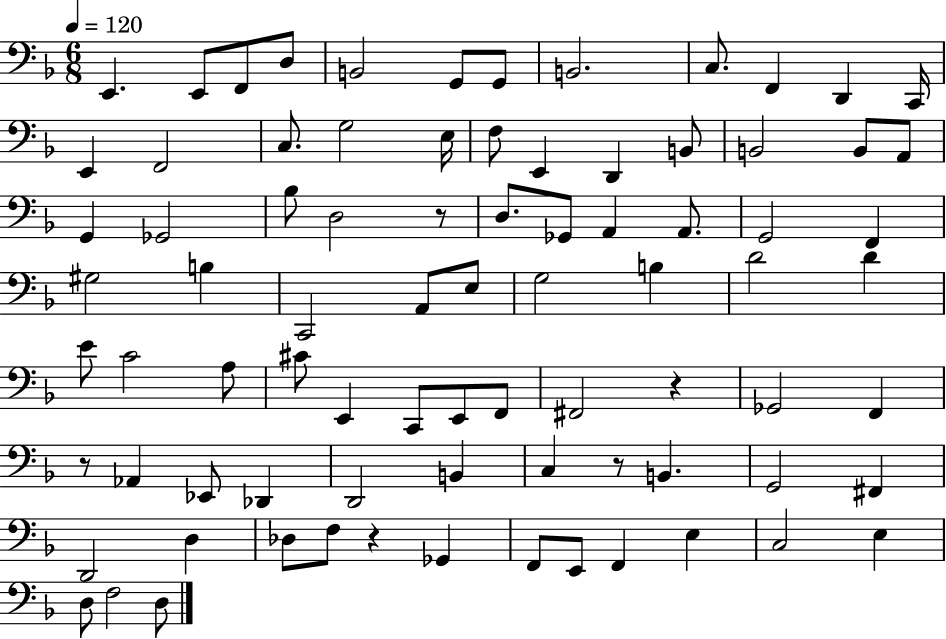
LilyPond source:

{
  \clef bass
  \numericTimeSignature
  \time 6/8
  \key f \major
  \tempo 4 = 120
  e,4. e,8 f,8 d8 | b,2 g,8 g,8 | b,2. | c8. f,4 d,4 c,16 | \break e,4 f,2 | c8. g2 e16 | f8 e,4 d,4 b,8 | b,2 b,8 a,8 | \break g,4 ges,2 | bes8 d2 r8 | d8. ges,8 a,4 a,8. | g,2 f,4 | \break gis2 b4 | c,2 a,8 e8 | g2 b4 | d'2 d'4 | \break e'8 c'2 a8 | cis'8 e,4 c,8 e,8 f,8 | fis,2 r4 | ges,2 f,4 | \break r8 aes,4 ees,8 des,4 | d,2 b,4 | c4 r8 b,4. | g,2 fis,4 | \break d,2 d4 | des8 f8 r4 ges,4 | f,8 e,8 f,4 e4 | c2 e4 | \break d8 f2 d8 | \bar "|."
}